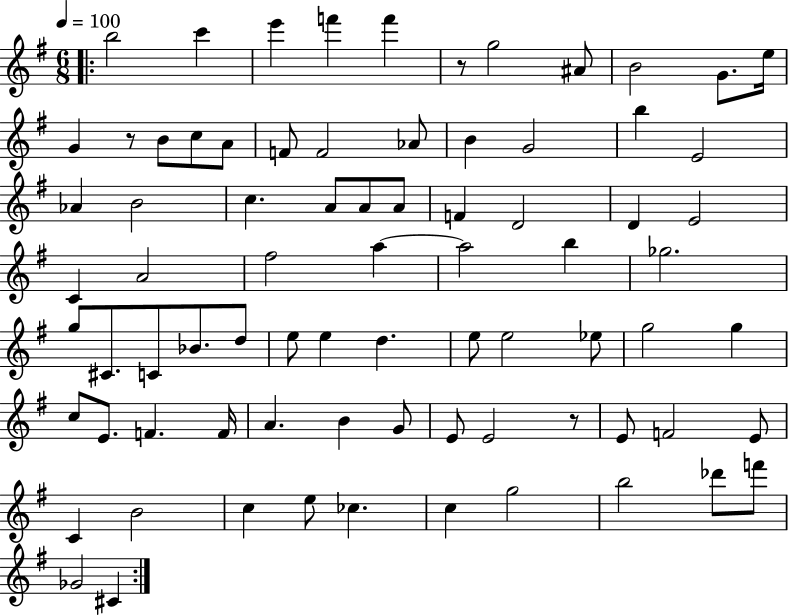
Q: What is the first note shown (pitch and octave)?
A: B5